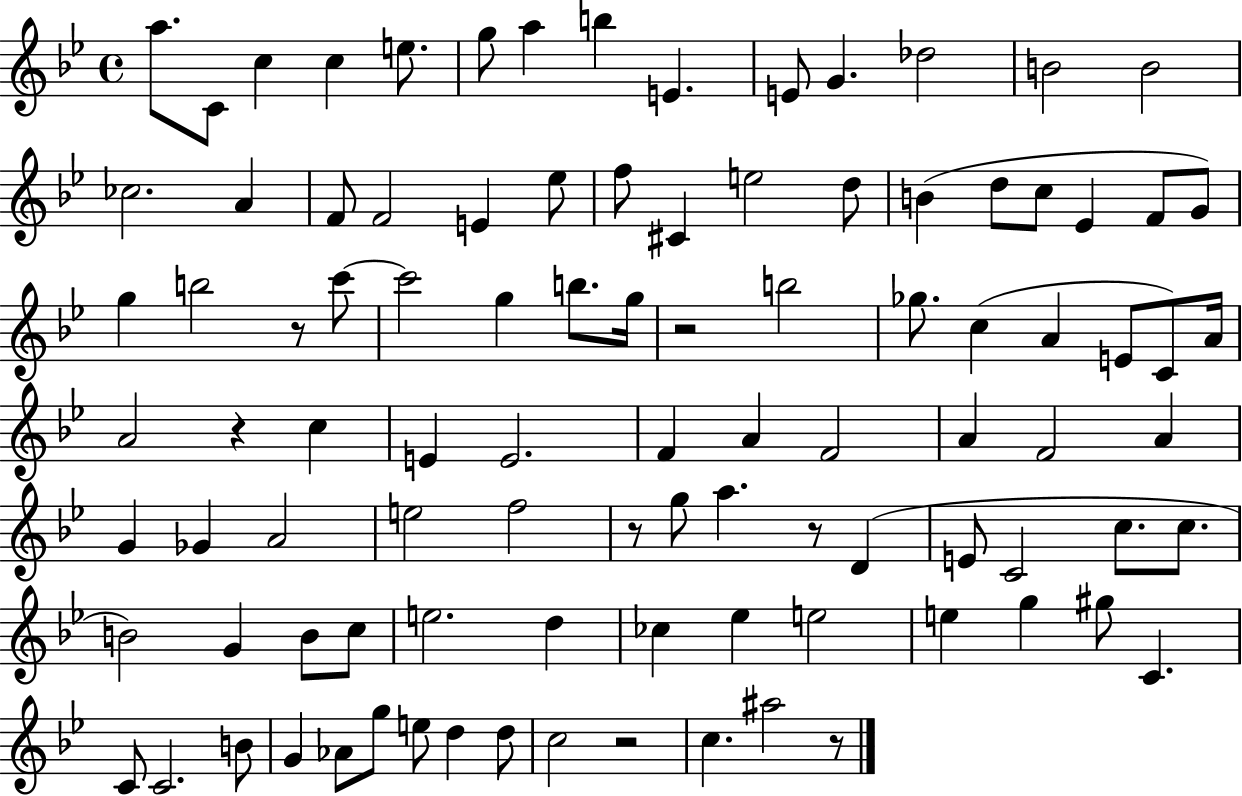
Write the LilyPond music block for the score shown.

{
  \clef treble
  \time 4/4
  \defaultTimeSignature
  \key bes \major
  a''8. c'8 c''4 c''4 e''8. | g''8 a''4 b''4 e'4. | e'8 g'4. des''2 | b'2 b'2 | \break ces''2. a'4 | f'8 f'2 e'4 ees''8 | f''8 cis'4 e''2 d''8 | b'4( d''8 c''8 ees'4 f'8 g'8) | \break g''4 b''2 r8 c'''8~ | c'''2 g''4 b''8. g''16 | r2 b''2 | ges''8. c''4( a'4 e'8 c'8) a'16 | \break a'2 r4 c''4 | e'4 e'2. | f'4 a'4 f'2 | a'4 f'2 a'4 | \break g'4 ges'4 a'2 | e''2 f''2 | r8 g''8 a''4. r8 d'4( | e'8 c'2 c''8. c''8. | \break b'2) g'4 b'8 c''8 | e''2. d''4 | ces''4 ees''4 e''2 | e''4 g''4 gis''8 c'4. | \break c'8 c'2. b'8 | g'4 aes'8 g''8 e''8 d''4 d''8 | c''2 r2 | c''4. ais''2 r8 | \break \bar "|."
}